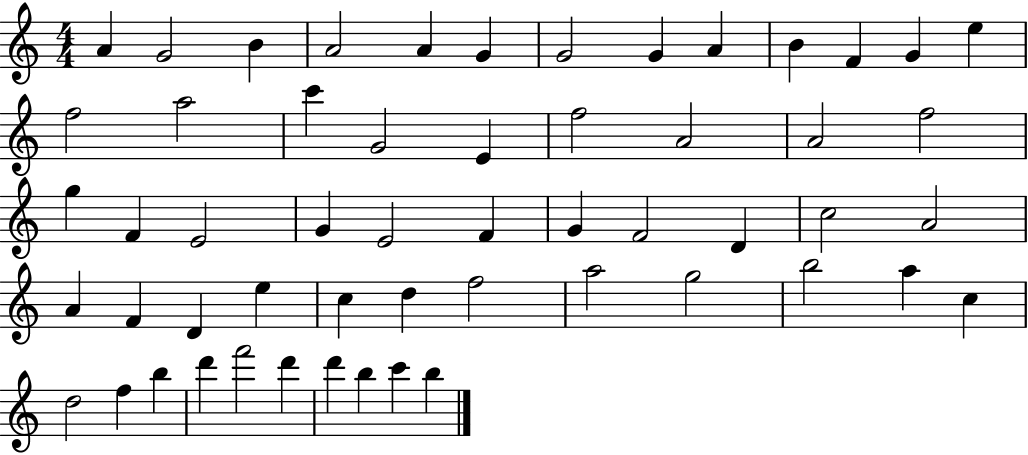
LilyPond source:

{
  \clef treble
  \numericTimeSignature
  \time 4/4
  \key c \major
  a'4 g'2 b'4 | a'2 a'4 g'4 | g'2 g'4 a'4 | b'4 f'4 g'4 e''4 | \break f''2 a''2 | c'''4 g'2 e'4 | f''2 a'2 | a'2 f''2 | \break g''4 f'4 e'2 | g'4 e'2 f'4 | g'4 f'2 d'4 | c''2 a'2 | \break a'4 f'4 d'4 e''4 | c''4 d''4 f''2 | a''2 g''2 | b''2 a''4 c''4 | \break d''2 f''4 b''4 | d'''4 f'''2 d'''4 | d'''4 b''4 c'''4 b''4 | \bar "|."
}